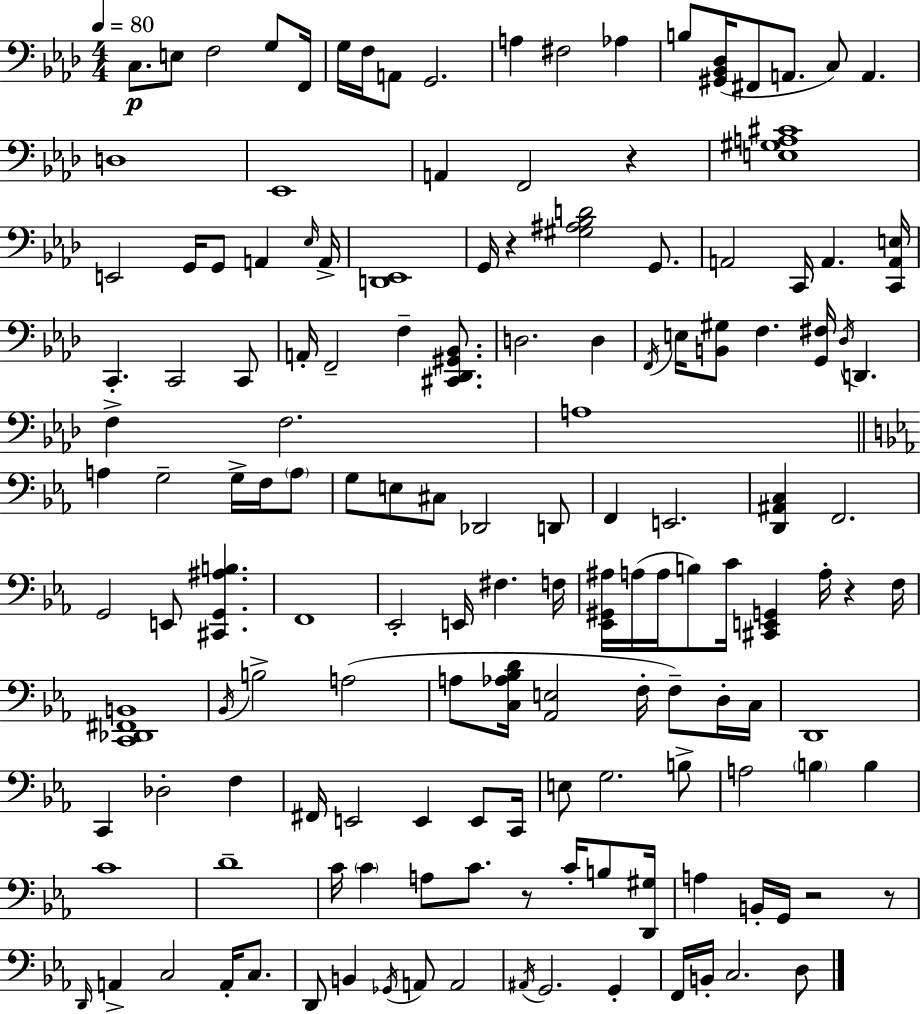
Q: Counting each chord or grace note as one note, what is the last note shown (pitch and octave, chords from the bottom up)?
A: D3